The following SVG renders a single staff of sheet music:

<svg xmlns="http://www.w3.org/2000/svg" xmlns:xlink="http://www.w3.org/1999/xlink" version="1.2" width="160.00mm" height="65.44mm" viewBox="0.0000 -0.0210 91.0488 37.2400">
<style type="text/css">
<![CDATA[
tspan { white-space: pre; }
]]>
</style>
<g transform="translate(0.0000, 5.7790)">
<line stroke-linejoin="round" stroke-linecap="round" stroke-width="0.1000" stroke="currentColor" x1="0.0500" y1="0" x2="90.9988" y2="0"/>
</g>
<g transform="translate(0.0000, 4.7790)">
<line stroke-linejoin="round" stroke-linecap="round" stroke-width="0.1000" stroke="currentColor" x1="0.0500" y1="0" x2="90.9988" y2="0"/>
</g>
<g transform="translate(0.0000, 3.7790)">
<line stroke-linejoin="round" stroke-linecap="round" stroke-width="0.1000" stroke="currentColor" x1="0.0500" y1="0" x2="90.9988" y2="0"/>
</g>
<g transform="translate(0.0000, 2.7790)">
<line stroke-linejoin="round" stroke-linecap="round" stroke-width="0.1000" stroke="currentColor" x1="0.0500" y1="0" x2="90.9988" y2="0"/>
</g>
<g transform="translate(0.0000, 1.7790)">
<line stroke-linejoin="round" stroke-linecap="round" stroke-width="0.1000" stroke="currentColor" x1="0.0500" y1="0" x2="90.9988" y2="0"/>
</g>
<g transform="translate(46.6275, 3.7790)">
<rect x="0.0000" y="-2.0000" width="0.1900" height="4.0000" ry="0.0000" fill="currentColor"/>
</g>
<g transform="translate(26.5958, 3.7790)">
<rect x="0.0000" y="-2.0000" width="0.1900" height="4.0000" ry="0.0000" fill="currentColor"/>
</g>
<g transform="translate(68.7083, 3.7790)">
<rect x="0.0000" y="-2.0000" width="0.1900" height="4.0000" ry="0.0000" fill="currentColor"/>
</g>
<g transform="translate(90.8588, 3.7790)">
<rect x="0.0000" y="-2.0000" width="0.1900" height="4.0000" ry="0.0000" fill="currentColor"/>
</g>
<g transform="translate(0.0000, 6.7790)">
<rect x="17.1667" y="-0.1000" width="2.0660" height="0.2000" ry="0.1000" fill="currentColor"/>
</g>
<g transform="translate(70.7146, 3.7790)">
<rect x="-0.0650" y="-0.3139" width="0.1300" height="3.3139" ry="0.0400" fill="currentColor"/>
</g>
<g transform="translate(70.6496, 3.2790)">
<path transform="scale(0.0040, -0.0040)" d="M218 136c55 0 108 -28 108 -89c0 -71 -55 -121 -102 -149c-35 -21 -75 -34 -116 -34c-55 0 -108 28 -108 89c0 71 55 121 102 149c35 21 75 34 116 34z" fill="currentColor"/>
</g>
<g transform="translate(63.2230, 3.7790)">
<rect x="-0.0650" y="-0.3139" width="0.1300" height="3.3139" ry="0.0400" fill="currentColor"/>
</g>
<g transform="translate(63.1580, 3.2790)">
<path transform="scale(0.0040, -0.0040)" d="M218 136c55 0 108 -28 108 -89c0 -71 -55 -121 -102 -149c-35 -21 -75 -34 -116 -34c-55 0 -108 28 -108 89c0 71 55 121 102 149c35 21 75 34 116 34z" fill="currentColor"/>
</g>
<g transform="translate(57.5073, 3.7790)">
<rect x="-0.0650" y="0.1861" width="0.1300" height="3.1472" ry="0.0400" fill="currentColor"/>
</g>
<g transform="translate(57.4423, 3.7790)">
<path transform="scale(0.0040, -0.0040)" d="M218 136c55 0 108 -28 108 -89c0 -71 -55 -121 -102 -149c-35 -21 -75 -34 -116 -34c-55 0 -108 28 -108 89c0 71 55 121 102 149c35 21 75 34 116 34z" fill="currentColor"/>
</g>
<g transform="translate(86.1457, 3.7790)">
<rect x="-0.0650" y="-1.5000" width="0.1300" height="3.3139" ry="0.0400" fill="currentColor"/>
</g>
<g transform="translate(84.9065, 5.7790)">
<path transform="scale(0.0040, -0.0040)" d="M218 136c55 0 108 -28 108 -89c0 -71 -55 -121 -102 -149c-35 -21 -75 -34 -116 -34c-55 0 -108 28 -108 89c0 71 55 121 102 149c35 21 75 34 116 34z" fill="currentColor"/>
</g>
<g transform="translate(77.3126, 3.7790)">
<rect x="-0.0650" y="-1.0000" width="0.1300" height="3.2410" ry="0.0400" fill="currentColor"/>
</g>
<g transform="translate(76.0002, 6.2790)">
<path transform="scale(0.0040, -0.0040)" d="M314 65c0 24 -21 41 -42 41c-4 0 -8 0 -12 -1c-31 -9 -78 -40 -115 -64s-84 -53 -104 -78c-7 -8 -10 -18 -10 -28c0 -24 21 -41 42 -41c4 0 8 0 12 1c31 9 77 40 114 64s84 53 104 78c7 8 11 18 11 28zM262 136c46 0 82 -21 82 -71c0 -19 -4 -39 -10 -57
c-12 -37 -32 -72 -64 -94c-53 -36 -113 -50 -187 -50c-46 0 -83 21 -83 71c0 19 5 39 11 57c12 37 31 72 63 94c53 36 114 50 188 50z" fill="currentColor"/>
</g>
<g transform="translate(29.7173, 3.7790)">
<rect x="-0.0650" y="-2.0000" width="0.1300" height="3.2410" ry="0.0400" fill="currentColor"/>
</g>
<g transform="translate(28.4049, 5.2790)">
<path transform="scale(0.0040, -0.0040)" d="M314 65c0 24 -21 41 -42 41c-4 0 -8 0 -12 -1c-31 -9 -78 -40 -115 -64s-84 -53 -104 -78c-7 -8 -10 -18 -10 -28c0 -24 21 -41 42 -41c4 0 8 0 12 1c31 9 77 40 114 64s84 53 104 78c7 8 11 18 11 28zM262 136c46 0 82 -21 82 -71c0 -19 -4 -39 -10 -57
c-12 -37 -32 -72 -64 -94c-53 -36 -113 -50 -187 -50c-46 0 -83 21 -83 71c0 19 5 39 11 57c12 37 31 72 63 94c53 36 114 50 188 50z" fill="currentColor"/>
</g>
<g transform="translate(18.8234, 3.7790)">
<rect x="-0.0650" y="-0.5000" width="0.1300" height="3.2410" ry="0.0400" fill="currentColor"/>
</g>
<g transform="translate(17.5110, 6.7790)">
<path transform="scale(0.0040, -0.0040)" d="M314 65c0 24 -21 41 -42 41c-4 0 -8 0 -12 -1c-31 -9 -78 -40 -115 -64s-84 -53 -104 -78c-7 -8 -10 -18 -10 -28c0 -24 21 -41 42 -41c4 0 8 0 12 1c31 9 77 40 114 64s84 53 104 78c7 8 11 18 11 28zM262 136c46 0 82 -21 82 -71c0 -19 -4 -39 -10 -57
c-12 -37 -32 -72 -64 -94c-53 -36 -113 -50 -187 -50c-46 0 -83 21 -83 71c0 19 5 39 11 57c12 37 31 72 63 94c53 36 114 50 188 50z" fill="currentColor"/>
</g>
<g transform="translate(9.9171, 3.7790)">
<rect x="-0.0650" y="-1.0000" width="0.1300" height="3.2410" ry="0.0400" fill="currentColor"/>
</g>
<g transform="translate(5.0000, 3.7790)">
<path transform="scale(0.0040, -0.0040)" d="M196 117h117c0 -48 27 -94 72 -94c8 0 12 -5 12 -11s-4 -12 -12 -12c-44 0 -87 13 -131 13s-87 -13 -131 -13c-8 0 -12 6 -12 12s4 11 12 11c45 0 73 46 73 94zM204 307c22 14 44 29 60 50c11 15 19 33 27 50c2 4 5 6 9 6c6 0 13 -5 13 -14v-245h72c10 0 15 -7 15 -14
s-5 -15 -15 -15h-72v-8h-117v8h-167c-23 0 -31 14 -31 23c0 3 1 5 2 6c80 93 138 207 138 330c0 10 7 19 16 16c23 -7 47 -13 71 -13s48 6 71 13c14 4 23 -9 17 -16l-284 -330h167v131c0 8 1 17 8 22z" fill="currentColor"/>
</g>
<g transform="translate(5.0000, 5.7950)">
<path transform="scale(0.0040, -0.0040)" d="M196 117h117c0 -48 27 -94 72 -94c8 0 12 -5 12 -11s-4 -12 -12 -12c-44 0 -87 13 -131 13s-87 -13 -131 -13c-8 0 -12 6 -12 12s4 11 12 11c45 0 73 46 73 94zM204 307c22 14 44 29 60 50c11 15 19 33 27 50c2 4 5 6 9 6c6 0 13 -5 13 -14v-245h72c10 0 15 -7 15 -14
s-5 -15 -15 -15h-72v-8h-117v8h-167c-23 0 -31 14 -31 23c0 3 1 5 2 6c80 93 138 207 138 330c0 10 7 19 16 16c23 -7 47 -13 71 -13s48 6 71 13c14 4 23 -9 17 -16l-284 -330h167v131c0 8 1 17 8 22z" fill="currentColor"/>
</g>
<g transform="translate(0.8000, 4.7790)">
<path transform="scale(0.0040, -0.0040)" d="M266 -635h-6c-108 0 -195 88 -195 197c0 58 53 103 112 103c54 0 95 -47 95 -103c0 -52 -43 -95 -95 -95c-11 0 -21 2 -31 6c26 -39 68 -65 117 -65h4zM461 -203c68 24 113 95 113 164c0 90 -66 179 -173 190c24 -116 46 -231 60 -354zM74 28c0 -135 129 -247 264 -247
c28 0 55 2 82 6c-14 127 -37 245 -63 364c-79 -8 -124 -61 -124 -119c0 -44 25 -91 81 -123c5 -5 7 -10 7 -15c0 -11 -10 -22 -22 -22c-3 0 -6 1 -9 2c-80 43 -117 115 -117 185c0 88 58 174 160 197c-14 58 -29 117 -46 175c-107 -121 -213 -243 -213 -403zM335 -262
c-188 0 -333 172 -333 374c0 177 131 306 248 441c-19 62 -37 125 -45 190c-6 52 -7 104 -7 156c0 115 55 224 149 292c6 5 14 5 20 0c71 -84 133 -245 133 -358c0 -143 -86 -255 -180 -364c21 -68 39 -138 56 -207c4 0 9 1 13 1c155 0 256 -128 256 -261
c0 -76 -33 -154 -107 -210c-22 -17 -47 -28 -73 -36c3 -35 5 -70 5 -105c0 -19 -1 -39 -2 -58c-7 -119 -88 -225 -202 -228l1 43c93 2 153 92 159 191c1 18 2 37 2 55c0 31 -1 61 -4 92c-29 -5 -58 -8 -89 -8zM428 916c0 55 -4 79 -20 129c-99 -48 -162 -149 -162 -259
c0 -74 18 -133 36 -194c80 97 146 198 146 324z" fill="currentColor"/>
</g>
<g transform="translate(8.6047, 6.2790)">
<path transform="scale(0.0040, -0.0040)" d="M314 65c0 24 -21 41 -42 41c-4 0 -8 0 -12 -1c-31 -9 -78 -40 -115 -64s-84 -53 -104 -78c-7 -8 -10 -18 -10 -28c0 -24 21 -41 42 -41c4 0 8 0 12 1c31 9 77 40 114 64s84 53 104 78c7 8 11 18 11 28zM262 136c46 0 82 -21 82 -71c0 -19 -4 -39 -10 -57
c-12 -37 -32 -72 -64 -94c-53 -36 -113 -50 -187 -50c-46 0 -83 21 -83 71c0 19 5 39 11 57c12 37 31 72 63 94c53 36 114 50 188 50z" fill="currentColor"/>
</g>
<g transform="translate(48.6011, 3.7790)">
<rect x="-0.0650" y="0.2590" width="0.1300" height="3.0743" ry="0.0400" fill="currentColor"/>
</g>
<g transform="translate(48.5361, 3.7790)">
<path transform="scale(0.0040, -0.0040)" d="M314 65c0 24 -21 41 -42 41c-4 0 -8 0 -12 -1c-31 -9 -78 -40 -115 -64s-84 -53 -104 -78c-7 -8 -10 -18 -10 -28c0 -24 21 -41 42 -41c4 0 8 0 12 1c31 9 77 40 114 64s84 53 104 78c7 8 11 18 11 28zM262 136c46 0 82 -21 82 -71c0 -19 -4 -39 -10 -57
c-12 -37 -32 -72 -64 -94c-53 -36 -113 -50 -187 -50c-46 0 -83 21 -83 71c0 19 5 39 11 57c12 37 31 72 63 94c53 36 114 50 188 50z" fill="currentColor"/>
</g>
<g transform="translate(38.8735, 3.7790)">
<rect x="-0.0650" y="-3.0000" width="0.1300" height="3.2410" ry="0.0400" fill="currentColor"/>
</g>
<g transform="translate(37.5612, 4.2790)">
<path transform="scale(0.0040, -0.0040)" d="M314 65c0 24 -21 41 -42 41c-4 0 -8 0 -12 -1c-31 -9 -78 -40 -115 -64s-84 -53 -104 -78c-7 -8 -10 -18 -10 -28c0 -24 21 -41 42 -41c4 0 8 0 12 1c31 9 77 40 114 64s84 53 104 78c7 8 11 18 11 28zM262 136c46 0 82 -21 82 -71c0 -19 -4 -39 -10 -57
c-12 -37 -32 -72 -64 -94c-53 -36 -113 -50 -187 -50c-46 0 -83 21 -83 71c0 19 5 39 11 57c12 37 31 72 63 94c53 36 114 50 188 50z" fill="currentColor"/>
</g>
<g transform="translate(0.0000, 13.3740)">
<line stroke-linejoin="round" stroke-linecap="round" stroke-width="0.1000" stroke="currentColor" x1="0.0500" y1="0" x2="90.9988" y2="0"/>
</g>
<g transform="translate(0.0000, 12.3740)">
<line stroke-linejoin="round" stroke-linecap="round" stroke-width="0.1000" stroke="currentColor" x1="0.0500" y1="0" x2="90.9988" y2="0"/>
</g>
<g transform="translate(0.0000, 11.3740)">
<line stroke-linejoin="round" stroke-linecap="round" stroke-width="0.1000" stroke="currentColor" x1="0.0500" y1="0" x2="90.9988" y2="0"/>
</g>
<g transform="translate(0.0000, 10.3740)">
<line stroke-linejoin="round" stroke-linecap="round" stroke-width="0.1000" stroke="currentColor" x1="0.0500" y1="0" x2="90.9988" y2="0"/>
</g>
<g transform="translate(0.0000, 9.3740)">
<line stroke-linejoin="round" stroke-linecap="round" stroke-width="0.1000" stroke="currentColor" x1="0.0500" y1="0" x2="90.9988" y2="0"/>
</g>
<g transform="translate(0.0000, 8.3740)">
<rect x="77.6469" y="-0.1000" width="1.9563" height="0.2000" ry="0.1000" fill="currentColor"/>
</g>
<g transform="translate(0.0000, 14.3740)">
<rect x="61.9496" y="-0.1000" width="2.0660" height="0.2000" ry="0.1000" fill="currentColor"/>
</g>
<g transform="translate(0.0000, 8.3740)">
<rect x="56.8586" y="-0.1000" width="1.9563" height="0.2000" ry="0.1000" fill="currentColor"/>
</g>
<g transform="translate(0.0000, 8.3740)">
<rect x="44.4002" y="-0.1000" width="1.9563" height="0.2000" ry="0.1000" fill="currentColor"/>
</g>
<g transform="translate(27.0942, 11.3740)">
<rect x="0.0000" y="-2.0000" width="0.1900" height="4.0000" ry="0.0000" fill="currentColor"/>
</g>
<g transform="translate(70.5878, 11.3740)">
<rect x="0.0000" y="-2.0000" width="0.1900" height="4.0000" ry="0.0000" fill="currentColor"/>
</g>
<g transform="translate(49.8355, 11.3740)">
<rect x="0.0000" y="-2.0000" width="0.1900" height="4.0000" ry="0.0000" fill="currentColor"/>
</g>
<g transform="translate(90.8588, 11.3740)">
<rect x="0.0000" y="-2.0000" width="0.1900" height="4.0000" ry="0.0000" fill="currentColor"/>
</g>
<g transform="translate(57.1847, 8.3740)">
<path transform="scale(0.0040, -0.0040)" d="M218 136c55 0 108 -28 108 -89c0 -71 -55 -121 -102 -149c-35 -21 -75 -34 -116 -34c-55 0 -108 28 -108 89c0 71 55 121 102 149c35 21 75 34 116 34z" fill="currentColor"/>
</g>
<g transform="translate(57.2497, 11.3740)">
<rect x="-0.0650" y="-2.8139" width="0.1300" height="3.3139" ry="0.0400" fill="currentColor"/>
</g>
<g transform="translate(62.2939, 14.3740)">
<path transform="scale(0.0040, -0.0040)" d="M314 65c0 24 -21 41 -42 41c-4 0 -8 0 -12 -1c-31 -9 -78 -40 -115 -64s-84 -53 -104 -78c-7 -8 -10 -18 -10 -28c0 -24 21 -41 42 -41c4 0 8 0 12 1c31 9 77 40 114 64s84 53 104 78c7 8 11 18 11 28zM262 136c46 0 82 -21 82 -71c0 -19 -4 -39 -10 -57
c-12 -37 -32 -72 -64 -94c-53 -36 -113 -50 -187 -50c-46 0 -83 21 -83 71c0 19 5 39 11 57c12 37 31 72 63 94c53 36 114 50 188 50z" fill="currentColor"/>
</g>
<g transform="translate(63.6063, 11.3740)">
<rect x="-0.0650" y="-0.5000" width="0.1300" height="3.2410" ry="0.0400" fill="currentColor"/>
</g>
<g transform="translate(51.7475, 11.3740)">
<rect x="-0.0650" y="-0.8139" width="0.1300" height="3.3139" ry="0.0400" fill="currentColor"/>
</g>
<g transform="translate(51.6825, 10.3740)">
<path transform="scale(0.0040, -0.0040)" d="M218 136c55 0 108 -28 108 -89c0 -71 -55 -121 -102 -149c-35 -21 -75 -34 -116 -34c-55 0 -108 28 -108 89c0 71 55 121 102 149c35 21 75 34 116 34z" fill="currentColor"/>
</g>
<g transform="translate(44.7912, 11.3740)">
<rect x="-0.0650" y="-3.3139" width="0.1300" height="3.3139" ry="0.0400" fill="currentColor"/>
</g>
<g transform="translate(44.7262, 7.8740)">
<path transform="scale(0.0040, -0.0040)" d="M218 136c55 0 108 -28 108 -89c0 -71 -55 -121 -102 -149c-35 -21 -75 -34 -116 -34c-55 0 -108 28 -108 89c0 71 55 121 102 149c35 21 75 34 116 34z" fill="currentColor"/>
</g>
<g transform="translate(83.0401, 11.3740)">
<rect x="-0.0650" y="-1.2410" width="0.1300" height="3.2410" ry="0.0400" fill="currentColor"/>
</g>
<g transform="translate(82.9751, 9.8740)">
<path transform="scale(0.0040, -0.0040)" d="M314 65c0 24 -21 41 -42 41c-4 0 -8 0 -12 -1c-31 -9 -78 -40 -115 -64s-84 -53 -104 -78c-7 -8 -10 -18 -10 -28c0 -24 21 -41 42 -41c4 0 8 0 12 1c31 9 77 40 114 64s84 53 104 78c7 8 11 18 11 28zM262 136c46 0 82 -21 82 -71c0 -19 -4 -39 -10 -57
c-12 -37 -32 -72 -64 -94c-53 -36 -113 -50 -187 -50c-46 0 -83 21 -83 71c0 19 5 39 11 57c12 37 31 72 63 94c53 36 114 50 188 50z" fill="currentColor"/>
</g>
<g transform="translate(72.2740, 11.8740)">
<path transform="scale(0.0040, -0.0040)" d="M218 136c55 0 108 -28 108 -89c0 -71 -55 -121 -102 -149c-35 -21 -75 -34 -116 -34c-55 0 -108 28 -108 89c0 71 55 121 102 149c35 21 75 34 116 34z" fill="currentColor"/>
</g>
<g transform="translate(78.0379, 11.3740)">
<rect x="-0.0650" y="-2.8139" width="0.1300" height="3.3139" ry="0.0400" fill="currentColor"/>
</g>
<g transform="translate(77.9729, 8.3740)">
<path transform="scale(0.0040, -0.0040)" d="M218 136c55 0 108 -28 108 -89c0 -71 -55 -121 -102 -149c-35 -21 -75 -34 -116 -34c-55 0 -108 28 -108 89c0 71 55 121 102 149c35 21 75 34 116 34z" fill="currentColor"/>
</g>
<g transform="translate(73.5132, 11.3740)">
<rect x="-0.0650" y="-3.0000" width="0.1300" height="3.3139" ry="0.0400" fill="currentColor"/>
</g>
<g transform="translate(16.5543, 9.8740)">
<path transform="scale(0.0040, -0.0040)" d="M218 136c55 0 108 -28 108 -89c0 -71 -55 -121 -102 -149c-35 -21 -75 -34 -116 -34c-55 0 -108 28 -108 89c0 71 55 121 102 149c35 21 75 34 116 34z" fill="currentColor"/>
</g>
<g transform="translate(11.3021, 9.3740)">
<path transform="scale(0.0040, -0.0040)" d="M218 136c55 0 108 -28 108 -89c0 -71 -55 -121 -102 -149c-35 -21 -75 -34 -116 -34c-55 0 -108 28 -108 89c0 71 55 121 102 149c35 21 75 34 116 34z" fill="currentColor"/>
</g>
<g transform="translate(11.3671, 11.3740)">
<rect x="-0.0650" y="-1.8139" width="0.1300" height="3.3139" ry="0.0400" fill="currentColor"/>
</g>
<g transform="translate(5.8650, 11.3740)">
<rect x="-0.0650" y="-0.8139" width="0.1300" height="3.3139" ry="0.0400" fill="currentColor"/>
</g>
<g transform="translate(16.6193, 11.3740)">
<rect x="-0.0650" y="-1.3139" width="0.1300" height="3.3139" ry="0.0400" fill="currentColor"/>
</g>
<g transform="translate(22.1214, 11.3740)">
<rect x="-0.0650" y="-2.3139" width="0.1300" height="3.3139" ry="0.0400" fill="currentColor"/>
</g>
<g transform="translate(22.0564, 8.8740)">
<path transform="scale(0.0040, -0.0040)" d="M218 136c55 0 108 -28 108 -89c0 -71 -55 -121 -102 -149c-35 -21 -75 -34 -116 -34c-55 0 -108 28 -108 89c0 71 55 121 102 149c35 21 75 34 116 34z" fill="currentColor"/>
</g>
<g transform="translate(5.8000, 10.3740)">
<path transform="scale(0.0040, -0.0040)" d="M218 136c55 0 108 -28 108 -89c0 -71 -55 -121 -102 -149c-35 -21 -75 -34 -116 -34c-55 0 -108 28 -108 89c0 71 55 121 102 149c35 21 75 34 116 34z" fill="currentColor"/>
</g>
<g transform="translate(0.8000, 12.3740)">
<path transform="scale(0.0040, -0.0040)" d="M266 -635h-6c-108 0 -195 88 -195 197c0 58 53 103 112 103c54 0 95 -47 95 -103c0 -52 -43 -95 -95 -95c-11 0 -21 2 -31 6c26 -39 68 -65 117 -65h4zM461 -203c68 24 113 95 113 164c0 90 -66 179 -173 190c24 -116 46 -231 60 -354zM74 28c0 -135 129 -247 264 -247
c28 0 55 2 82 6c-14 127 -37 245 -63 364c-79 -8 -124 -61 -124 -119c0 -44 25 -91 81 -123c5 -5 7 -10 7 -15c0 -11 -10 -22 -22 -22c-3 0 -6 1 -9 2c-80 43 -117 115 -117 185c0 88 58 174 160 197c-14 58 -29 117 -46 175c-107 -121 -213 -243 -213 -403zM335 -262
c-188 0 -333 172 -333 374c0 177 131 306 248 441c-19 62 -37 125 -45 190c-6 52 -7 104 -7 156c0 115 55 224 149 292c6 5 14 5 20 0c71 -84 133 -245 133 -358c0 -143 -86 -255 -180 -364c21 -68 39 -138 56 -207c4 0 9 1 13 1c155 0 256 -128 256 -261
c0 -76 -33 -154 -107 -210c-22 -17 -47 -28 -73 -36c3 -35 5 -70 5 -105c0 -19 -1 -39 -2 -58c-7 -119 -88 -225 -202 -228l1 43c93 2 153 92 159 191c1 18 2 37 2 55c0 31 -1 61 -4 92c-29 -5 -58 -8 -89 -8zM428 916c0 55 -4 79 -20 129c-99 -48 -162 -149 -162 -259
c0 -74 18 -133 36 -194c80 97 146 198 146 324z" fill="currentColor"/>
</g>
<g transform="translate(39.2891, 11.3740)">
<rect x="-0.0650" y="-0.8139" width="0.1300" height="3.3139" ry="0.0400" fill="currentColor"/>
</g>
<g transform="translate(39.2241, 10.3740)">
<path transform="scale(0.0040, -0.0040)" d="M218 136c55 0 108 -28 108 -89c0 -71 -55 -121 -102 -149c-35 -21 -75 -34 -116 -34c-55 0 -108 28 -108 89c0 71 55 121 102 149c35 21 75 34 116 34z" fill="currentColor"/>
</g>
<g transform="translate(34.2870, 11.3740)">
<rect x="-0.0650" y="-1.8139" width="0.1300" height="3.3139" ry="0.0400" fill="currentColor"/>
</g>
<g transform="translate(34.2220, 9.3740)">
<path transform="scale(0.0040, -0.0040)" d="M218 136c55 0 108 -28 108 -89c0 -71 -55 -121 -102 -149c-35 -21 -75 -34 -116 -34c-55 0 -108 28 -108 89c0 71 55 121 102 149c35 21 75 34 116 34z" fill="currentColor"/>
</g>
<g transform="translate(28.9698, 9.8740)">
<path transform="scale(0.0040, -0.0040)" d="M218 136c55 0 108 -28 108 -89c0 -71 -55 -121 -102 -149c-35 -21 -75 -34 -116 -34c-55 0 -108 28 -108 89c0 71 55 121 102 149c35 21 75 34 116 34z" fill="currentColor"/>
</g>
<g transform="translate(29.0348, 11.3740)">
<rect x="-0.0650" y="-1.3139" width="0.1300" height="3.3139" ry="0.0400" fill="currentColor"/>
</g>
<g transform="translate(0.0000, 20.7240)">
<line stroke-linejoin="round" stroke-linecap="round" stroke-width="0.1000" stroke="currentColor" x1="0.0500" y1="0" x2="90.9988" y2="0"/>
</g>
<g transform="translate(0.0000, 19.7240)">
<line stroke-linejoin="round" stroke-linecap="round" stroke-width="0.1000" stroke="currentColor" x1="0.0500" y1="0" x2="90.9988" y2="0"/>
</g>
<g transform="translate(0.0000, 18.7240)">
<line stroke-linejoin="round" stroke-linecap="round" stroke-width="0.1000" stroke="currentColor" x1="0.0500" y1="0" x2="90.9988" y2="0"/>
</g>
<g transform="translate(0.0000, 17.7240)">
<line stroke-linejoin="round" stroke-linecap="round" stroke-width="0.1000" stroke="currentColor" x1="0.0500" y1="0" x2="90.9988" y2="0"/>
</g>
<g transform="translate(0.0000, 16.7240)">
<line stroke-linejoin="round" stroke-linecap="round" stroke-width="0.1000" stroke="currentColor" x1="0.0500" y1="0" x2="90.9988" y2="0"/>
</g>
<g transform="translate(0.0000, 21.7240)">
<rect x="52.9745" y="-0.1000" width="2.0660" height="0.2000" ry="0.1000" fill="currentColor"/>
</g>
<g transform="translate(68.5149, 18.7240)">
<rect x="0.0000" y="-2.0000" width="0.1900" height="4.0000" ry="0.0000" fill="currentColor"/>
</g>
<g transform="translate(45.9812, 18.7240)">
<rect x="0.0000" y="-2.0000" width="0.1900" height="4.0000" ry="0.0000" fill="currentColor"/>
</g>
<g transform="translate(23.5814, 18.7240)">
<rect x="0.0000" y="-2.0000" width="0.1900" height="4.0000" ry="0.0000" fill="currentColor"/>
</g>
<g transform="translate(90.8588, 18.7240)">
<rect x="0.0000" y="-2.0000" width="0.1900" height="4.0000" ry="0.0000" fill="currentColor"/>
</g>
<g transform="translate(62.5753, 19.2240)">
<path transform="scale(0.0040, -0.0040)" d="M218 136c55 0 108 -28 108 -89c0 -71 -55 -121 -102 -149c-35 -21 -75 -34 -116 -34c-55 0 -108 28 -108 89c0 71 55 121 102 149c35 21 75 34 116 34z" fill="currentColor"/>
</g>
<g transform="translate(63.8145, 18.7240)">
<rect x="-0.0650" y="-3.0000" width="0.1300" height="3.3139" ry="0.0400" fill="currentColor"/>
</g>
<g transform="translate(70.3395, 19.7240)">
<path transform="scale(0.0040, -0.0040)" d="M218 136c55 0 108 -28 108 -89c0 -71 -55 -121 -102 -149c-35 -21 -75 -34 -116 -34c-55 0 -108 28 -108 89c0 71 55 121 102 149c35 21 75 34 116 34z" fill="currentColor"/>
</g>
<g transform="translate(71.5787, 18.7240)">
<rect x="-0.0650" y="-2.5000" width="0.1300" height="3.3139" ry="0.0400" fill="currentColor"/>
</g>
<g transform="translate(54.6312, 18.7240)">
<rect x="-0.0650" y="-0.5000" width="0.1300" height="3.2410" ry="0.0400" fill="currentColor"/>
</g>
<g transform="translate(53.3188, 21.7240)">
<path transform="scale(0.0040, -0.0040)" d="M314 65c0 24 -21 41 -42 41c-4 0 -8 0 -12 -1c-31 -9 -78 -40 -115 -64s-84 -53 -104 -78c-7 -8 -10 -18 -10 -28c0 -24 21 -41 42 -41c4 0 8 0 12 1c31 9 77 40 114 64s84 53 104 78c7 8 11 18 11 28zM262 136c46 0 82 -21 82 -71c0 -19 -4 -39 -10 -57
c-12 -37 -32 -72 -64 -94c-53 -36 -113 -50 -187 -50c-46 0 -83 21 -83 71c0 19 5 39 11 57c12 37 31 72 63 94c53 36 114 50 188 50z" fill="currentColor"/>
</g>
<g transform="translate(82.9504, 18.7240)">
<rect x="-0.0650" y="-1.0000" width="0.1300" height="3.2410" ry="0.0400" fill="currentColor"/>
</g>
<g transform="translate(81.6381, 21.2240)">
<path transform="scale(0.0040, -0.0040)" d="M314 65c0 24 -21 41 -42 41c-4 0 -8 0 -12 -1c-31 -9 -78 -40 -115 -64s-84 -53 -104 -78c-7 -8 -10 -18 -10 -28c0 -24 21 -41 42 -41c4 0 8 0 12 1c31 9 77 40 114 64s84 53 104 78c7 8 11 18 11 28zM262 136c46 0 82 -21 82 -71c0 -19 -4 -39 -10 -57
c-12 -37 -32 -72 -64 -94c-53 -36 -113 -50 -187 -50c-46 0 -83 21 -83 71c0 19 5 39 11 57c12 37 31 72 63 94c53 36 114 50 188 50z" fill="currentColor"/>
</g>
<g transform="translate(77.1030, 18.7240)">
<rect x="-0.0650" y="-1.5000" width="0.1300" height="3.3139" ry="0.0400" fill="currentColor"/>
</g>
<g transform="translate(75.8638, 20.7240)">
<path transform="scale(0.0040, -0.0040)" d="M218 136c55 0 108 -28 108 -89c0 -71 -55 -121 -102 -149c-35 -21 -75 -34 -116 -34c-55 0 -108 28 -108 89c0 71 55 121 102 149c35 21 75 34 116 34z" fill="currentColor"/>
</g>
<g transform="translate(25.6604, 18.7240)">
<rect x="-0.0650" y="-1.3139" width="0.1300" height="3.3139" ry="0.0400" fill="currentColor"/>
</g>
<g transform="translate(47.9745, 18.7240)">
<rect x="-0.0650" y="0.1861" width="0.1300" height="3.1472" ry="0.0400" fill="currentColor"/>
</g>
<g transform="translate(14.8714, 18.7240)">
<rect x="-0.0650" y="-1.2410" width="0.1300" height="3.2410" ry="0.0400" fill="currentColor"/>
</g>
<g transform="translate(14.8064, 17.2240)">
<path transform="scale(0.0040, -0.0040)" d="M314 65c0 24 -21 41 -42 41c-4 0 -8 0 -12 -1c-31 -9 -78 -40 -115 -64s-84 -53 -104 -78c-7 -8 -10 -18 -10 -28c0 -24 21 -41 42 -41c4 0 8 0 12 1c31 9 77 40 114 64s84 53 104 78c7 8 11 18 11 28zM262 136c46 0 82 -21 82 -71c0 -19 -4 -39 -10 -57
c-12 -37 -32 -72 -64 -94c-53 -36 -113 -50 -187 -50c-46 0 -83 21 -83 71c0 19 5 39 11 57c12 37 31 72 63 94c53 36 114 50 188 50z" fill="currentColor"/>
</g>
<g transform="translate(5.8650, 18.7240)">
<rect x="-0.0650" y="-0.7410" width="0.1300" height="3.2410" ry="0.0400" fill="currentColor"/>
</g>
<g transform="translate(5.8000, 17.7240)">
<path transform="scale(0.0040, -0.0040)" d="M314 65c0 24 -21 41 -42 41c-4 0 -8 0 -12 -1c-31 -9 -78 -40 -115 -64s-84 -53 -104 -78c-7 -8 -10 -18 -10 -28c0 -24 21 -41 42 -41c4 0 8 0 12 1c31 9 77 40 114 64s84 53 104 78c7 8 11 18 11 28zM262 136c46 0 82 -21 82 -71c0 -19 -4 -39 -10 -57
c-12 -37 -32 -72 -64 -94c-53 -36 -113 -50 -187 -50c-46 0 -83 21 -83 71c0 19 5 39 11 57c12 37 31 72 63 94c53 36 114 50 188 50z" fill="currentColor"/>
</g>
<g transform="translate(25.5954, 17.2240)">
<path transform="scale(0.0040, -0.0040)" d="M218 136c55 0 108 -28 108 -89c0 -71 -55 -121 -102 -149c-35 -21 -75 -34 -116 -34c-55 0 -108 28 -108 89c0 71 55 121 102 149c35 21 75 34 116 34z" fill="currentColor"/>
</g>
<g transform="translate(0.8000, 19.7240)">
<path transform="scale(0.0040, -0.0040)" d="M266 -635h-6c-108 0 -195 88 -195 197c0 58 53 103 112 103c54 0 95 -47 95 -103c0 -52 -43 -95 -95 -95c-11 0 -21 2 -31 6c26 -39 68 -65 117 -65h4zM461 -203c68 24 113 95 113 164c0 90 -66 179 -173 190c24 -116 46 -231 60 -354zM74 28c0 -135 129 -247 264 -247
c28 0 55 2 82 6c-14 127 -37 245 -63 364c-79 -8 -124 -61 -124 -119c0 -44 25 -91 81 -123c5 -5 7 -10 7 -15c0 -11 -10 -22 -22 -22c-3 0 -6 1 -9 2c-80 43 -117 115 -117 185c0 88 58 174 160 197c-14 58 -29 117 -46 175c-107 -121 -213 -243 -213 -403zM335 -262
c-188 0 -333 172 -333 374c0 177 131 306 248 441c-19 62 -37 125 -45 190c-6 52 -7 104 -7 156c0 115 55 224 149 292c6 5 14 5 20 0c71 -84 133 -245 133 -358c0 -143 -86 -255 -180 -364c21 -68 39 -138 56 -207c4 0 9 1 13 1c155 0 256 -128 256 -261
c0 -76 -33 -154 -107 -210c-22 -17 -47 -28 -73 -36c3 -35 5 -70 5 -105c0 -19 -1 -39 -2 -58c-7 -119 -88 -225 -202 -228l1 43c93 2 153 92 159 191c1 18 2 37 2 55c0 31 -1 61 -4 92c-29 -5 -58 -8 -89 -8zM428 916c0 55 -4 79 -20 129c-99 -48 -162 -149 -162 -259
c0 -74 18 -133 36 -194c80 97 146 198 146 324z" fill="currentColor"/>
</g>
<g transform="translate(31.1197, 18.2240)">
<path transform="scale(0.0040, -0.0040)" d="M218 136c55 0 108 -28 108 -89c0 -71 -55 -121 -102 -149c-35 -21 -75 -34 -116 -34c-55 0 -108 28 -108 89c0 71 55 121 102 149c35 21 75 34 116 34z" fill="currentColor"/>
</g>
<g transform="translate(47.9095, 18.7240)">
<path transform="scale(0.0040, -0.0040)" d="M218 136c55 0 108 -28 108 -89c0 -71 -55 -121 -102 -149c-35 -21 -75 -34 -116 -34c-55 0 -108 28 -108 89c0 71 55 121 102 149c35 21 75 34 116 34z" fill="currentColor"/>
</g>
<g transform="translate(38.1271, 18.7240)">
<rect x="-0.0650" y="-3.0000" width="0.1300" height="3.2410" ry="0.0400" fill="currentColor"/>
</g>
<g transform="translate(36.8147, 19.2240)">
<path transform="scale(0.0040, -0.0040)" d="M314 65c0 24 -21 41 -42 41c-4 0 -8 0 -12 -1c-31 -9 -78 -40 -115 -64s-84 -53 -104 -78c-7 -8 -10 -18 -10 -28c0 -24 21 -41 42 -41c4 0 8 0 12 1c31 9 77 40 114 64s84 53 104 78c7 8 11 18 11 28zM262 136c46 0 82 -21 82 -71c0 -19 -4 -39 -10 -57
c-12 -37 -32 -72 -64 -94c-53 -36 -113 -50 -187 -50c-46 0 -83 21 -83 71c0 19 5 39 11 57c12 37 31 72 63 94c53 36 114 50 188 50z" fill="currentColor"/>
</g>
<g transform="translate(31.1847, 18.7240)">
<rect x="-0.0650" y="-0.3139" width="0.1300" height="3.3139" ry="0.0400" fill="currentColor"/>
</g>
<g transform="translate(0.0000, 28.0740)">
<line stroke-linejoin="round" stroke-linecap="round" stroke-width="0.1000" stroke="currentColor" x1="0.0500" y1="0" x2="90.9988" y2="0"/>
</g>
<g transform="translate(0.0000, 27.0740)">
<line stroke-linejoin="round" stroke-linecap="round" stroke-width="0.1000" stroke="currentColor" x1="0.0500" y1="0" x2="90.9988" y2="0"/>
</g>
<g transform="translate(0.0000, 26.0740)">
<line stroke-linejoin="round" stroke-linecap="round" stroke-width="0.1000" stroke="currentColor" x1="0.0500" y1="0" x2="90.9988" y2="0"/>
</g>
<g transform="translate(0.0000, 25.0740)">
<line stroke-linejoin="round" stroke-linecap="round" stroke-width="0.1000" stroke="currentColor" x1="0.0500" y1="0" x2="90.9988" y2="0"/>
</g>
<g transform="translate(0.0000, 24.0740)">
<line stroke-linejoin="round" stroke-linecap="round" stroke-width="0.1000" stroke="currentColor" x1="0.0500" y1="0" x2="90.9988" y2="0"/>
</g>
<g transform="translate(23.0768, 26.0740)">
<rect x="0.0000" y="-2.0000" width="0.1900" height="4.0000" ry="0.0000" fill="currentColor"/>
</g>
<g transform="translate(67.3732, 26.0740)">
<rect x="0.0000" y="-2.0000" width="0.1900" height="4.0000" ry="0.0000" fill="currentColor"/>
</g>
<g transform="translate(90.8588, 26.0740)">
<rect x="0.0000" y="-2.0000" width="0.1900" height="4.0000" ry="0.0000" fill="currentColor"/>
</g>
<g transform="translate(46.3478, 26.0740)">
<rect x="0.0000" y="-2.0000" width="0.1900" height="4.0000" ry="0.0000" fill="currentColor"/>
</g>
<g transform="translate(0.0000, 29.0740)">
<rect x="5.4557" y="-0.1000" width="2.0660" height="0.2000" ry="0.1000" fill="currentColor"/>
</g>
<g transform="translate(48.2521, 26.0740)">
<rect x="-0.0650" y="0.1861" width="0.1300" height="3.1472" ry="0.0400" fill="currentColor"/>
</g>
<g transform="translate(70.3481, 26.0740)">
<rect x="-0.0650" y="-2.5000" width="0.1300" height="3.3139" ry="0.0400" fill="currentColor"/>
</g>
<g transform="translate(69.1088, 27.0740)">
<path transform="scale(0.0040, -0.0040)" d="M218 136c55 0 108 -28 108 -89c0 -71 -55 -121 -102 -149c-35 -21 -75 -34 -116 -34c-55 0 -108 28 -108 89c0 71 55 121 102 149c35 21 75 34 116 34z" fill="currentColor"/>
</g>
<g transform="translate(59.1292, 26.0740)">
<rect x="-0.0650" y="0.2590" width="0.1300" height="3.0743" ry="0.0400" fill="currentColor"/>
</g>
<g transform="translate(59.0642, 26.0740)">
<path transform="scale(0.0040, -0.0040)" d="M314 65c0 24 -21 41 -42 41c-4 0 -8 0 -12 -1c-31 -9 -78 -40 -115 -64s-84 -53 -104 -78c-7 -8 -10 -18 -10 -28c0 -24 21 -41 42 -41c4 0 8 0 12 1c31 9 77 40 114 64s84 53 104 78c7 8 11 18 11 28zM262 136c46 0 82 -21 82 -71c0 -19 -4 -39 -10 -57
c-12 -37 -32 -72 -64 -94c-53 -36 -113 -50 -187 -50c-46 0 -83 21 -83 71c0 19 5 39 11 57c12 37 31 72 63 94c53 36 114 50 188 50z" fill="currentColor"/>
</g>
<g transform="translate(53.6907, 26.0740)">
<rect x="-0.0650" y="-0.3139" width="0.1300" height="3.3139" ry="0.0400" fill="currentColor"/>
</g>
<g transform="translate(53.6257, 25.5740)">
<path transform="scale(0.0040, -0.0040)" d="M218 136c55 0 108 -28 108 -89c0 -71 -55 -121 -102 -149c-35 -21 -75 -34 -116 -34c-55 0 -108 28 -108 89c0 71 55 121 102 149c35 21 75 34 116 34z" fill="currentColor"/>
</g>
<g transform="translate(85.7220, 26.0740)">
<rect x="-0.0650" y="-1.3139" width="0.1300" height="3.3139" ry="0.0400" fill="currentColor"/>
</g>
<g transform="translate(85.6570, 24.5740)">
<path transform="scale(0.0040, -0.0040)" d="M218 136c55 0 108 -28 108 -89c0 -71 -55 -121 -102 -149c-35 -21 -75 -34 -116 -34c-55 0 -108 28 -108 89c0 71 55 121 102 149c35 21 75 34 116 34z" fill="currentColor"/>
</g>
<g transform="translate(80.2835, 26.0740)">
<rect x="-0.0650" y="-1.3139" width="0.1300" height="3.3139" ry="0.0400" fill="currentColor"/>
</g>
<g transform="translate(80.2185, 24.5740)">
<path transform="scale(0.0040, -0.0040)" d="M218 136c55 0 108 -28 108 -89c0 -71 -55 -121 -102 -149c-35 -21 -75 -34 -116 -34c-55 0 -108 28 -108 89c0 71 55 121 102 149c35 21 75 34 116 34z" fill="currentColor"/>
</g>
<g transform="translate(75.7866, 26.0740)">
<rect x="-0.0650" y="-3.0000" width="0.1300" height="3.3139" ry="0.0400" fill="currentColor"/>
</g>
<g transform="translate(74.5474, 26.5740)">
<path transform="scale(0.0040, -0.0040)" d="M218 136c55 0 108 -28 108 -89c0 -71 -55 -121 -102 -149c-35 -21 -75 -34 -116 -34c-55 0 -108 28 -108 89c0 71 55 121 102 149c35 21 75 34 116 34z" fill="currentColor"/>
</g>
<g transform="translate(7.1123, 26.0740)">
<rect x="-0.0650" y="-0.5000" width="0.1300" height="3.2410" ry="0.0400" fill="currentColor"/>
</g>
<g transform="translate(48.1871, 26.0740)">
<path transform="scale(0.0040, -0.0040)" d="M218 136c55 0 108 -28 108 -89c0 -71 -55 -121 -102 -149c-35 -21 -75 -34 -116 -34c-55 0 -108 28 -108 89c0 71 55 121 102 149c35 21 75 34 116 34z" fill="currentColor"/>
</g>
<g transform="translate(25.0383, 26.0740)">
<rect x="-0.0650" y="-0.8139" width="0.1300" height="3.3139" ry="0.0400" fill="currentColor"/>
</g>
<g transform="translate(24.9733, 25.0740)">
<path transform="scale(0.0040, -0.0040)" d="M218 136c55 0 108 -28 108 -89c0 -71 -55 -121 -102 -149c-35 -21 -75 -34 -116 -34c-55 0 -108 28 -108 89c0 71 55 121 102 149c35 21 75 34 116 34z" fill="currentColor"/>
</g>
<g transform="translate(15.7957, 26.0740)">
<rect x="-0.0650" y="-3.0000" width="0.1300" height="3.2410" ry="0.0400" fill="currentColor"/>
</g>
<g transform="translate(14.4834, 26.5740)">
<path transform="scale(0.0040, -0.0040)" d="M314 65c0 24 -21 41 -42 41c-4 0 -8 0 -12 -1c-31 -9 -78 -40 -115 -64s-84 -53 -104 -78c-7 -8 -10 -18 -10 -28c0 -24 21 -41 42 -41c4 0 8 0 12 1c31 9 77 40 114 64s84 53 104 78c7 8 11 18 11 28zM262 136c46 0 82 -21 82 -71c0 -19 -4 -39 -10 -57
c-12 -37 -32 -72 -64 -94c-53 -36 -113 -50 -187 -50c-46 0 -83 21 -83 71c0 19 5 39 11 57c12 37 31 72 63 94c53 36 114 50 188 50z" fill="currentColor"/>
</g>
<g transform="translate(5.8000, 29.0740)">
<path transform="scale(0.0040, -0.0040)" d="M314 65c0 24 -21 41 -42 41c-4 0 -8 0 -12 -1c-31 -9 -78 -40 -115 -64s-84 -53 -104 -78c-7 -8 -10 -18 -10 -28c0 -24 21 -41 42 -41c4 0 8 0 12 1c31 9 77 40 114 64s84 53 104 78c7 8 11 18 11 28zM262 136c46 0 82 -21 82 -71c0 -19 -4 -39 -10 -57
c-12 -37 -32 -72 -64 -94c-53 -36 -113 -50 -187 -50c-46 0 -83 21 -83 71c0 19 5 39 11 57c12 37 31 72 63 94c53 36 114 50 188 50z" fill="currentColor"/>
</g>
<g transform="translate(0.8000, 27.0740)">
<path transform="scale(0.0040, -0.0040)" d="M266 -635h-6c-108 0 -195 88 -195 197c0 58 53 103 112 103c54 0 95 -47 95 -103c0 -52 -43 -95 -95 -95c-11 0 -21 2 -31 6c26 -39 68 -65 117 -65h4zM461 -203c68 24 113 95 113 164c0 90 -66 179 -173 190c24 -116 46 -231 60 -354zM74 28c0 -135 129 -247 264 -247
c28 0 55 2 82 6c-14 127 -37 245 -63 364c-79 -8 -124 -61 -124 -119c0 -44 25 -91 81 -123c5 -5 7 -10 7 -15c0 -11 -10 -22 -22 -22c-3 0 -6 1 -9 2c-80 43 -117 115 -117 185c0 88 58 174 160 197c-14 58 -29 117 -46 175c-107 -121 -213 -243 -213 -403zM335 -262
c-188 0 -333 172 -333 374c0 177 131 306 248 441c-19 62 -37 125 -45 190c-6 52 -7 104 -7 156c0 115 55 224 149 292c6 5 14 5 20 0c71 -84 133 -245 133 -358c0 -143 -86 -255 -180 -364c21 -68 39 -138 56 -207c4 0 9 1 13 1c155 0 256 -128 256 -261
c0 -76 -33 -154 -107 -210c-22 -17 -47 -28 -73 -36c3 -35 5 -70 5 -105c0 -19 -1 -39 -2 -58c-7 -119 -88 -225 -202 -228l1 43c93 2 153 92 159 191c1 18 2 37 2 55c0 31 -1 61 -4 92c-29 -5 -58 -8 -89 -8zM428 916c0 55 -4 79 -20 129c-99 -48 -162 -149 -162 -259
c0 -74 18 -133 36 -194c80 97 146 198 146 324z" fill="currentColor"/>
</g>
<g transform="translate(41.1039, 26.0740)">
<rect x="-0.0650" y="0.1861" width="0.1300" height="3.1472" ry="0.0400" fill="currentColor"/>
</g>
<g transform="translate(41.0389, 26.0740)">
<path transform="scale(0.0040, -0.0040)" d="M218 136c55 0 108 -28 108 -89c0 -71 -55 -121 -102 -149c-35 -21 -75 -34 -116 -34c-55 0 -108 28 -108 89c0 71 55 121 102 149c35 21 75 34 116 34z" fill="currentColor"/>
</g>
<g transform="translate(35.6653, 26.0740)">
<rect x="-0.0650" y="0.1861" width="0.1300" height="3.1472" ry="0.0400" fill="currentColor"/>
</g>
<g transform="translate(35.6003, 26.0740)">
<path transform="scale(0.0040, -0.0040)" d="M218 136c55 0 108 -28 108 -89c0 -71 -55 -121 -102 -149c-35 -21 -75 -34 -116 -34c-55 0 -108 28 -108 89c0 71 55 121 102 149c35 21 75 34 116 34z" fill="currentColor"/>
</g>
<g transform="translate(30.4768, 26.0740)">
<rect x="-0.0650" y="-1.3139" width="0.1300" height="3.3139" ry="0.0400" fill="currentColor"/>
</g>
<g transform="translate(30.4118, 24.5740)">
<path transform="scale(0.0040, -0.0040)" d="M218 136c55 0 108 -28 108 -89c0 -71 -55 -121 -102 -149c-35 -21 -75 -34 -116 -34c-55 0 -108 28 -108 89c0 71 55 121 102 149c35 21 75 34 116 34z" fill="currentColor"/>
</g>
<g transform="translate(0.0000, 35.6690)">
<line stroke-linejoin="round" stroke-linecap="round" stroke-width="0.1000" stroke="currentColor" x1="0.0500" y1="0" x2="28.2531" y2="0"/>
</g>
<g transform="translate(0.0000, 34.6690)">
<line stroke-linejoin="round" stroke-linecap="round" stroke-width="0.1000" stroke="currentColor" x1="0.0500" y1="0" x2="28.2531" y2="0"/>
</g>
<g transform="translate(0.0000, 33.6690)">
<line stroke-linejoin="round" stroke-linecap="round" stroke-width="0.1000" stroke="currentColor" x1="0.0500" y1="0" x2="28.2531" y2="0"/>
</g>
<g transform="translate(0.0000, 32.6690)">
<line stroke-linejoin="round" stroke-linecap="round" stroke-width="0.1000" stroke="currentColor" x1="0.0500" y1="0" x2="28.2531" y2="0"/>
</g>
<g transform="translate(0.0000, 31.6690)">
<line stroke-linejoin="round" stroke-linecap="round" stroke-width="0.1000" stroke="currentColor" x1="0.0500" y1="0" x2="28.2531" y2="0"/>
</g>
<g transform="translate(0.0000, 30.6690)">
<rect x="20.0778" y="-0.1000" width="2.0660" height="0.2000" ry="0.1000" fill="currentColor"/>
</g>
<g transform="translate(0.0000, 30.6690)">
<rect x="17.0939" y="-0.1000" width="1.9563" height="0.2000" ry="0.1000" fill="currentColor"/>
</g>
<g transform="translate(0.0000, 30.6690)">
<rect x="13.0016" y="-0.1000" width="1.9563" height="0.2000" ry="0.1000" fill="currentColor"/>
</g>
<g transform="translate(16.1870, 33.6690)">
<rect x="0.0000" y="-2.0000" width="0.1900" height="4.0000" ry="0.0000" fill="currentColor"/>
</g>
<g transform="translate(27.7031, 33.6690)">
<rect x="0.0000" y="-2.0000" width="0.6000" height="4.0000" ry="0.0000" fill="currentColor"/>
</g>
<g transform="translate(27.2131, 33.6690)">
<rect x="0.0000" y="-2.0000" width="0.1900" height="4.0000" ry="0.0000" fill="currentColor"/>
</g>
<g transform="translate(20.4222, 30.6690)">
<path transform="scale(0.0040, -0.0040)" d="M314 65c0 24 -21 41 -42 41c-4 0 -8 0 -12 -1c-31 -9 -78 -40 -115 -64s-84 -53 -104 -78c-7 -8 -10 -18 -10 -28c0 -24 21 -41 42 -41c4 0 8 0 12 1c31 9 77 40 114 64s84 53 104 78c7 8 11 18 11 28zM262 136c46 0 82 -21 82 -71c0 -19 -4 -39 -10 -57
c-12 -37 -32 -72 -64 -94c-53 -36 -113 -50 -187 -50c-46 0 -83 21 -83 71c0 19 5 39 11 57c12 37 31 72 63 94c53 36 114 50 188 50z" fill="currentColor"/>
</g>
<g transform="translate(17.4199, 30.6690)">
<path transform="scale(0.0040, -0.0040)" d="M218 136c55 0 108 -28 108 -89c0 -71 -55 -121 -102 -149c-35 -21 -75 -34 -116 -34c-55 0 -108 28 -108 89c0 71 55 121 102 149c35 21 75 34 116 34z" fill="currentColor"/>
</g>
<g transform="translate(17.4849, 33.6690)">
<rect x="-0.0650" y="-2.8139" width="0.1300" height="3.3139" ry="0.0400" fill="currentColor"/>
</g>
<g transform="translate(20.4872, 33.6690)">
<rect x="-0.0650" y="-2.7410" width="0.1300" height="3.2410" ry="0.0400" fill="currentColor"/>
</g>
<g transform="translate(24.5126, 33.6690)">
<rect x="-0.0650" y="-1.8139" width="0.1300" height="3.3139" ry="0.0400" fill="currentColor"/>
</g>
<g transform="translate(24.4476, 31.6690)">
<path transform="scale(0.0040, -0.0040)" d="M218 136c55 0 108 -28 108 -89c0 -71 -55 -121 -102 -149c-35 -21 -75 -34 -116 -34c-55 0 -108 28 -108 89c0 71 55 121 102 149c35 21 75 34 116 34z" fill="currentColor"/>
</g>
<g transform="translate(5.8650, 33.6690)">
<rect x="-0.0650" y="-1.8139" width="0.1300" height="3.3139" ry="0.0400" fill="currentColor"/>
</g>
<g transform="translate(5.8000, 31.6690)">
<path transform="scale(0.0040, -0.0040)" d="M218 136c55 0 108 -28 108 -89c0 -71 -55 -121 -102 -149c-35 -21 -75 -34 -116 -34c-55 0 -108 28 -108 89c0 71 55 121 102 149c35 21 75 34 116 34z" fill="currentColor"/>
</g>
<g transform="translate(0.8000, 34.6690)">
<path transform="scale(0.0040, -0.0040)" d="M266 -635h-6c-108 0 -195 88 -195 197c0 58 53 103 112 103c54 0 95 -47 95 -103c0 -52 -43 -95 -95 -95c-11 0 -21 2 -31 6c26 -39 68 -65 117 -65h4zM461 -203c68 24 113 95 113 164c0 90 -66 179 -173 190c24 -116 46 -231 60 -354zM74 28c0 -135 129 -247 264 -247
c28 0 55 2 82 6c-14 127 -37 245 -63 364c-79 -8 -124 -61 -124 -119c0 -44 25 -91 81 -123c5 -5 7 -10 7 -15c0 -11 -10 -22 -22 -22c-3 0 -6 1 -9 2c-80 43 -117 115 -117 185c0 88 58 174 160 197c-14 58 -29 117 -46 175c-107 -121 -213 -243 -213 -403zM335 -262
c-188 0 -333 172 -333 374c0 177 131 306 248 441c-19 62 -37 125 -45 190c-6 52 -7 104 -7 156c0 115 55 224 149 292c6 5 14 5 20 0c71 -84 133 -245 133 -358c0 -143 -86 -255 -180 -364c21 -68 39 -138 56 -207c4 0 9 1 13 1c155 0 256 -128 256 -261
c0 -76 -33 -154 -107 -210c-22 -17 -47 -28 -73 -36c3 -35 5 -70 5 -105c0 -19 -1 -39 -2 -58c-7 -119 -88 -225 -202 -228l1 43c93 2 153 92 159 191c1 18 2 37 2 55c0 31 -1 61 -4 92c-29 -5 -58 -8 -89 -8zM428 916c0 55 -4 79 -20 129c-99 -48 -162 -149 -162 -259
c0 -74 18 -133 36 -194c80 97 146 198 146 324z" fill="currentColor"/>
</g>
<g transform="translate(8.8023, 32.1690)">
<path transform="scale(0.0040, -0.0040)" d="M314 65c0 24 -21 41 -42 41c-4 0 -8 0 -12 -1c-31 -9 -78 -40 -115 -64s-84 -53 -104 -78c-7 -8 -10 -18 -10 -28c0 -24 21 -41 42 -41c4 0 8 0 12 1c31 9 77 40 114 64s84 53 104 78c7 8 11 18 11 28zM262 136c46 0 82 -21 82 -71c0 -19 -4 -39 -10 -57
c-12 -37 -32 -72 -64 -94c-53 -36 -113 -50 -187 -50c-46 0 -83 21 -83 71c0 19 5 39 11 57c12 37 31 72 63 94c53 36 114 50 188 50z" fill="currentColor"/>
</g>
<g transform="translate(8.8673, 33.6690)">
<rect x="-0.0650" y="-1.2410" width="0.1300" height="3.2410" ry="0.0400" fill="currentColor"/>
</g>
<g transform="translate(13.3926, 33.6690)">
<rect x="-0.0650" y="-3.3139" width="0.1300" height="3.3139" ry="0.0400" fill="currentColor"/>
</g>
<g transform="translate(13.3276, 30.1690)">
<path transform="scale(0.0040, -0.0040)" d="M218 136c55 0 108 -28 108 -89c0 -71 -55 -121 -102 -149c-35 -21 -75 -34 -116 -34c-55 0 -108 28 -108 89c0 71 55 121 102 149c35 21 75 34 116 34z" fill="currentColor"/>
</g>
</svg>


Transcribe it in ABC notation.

X:1
T:
M:4/4
L:1/8
K:C
D4 C4 | F4 A4 | B4 B2 c2 | c2 D4 E2 |
d2 f2 e2 g2 | e2 f2 d2 b2 | d2 a2 C4 | A2 a2 e4 |
d4 e4 | e2 c2 A4 | B2 C4 A2 | G2 E2 D4 |
C4 A4 | d2 e2 B2 B2 | B2 c2 B4 | G2 A2 e2 e2 |
f2 e4 b2 | a2 a4 f2 |]